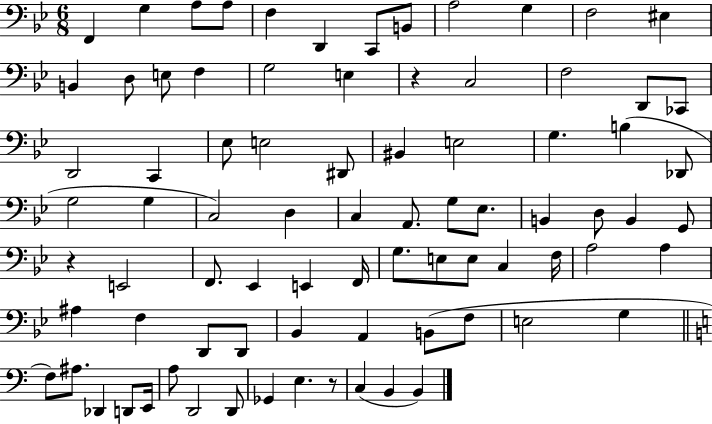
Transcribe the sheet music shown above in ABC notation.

X:1
T:
M:6/8
L:1/8
K:Bb clef=bass
F,,2 G,2 A, A, | F,2 D,,2 C,, =B,, | A,4 G,2 | F,4 ^E,2 |
=B,,2 D, =E, F,2 | G,4 =E,2 | z2 C,4 | F,4 D,, _C,, |
D,,4 C,,2 | E, =E,4 ^D,, | ^B,,2 =E,4 | G,3 (=B,2 _D,, |
G,4 G,2 | C,4) D,2 | C,2 A,,3/2 G, E,3/2 | =B,,2 D, =B,,2 G,, |
z2 =E,,4 | F,,3/2 E,,2 =E,,2 F,,/2 | G,3/2 =E, =E, C,2 F,/2 | A,4 A,2 |
^A,2 F,2 D,, D,, | B,,2 A,,2 (=B,, F, | =E,4 G,2 ||
K:C clef=bass
F,) ^A,3/2 _D,,2 =D,, E,,/2 | A, D,,4 D,, | _G,,2 E,3 z | (C,2 B,,2 B,,2) |]